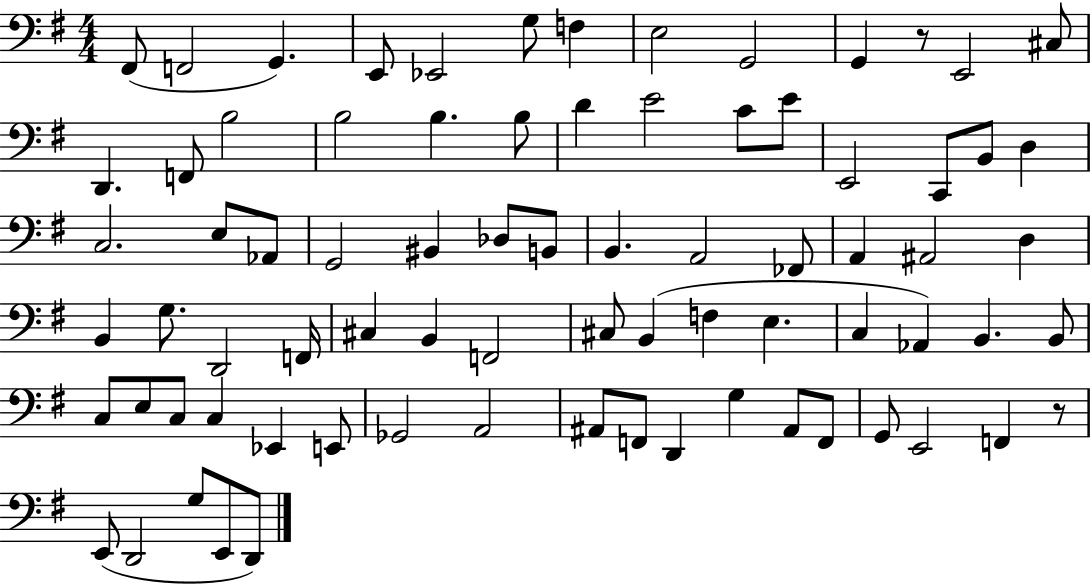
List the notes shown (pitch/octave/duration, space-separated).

F#2/e F2/h G2/q. E2/e Eb2/h G3/e F3/q E3/h G2/h G2/q R/e E2/h C#3/e D2/q. F2/e B3/h B3/h B3/q. B3/e D4/q E4/h C4/e E4/e E2/h C2/e B2/e D3/q C3/h. E3/e Ab2/e G2/h B#2/q Db3/e B2/e B2/q. A2/h Fb2/e A2/q A#2/h D3/q B2/q G3/e. D2/h F2/s C#3/q B2/q F2/h C#3/e B2/q F3/q E3/q. C3/q Ab2/q B2/q. B2/e C3/e E3/e C3/e C3/q Eb2/q E2/e Gb2/h A2/h A#2/e F2/e D2/q G3/q A#2/e F2/e G2/e E2/h F2/q R/e E2/e D2/h G3/e E2/e D2/e